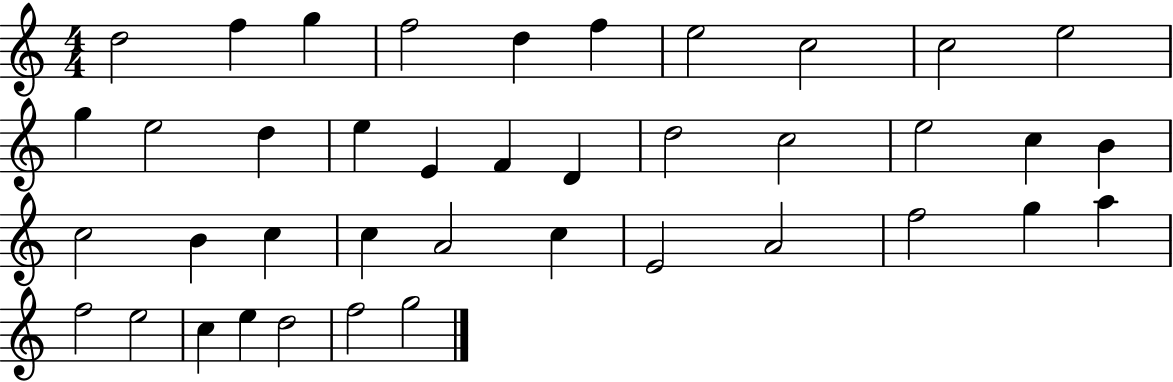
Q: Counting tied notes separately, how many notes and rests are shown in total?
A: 40